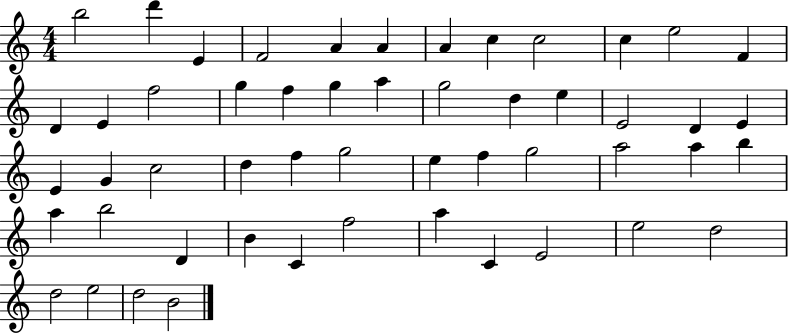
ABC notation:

X:1
T:
M:4/4
L:1/8
K:C
b4 d'2 E2 | F4 A2 A2 | A2 c2 c4 | c2 e4 F2 |
D2 E2 f4 | g2 f2 g2 a2 | g4 d2 e2 | E4 D2 E2 |
E2 G2 c4 | d2 f2 g4 | e2 f2 g4 | a4 a2 b2 |
a2 b4 D2 | B2 C2 f4 | a2 C2 E4 | e4 d4 |
d4 e4 | d4 B4 |]